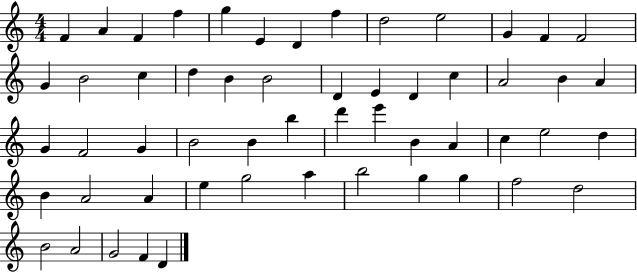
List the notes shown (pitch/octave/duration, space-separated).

F4/q A4/q F4/q F5/q G5/q E4/q D4/q F5/q D5/h E5/h G4/q F4/q F4/h G4/q B4/h C5/q D5/q B4/q B4/h D4/q E4/q D4/q C5/q A4/h B4/q A4/q G4/q F4/h G4/q B4/h B4/q B5/q D6/q E6/q B4/q A4/q C5/q E5/h D5/q B4/q A4/h A4/q E5/q G5/h A5/q B5/h G5/q G5/q F5/h D5/h B4/h A4/h G4/h F4/q D4/q